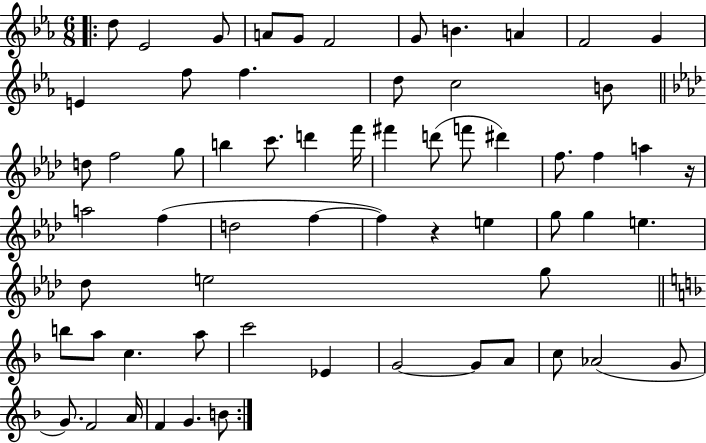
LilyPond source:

{
  \clef treble
  \numericTimeSignature
  \time 6/8
  \key ees \major
  \repeat volta 2 { \bar ".|:" d''8 ees'2 g'8 | a'8 g'8 f'2 | g'8 b'4. a'4 | f'2 g'4 | \break e'4 f''8 f''4. | d''8 c''2 b'8 | \bar "||" \break \key f \minor d''8 f''2 g''8 | b''4 c'''8. d'''4 f'''16 | fis'''4 d'''8( f'''8 dis'''4) | f''8. f''4 a''4 r16 | \break a''2 f''4( | d''2 f''4~ | f''4) r4 e''4 | g''8 g''4 e''4. | \break des''8 e''2 g''8 | \bar "||" \break \key f \major b''8 a''8 c''4. a''8 | c'''2 ees'4 | g'2~ g'8 a'8 | c''8 aes'2( g'8 | \break g'8.) f'2 a'16 | f'4 g'4. b'8 | }
}